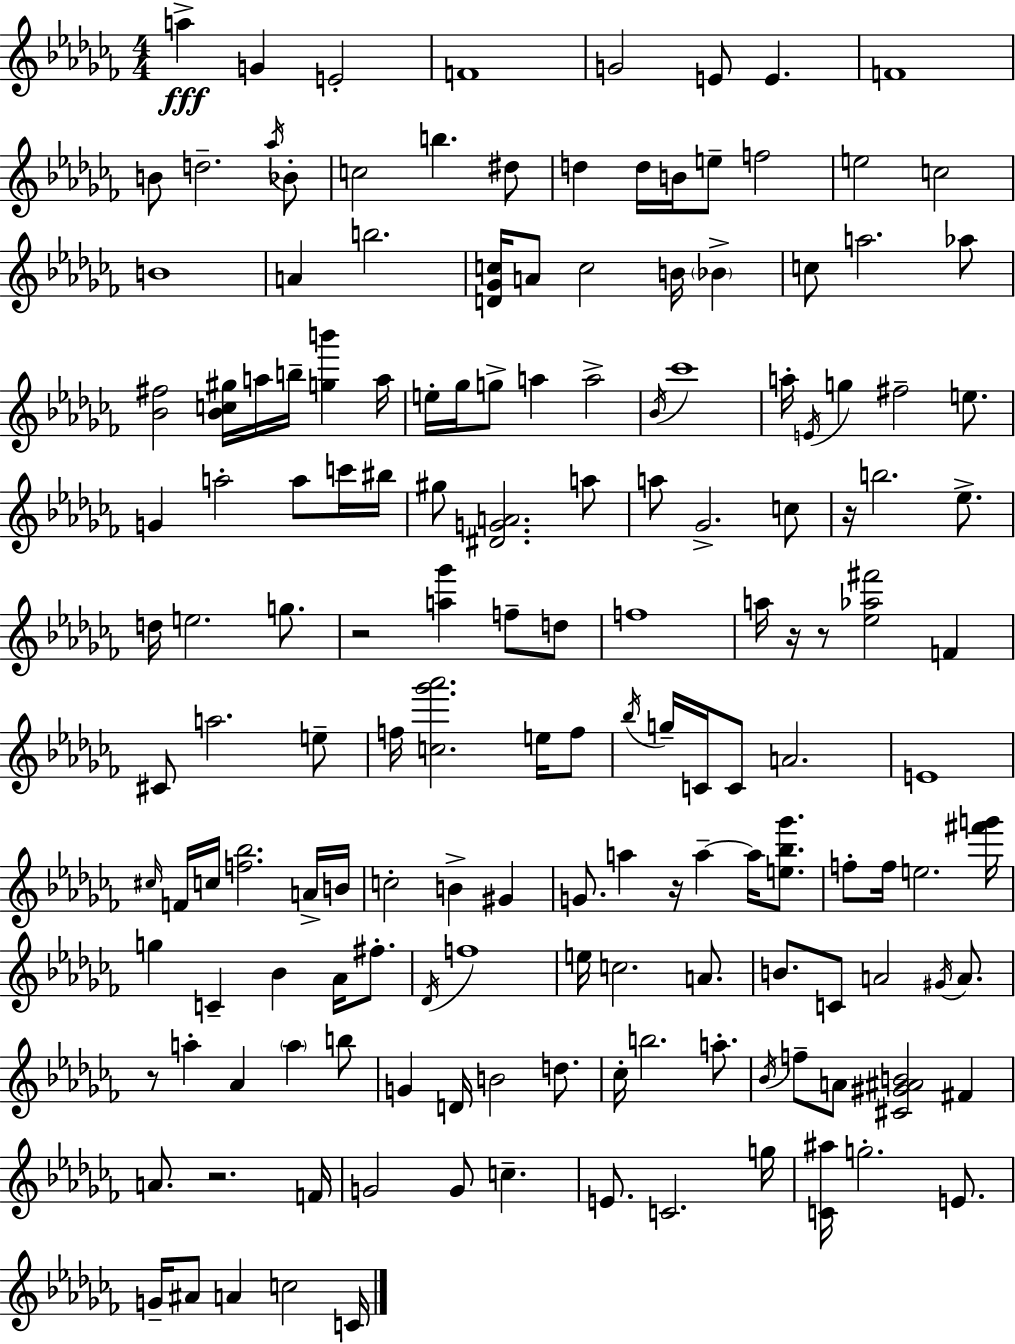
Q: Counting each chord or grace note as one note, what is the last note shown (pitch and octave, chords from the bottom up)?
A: C4